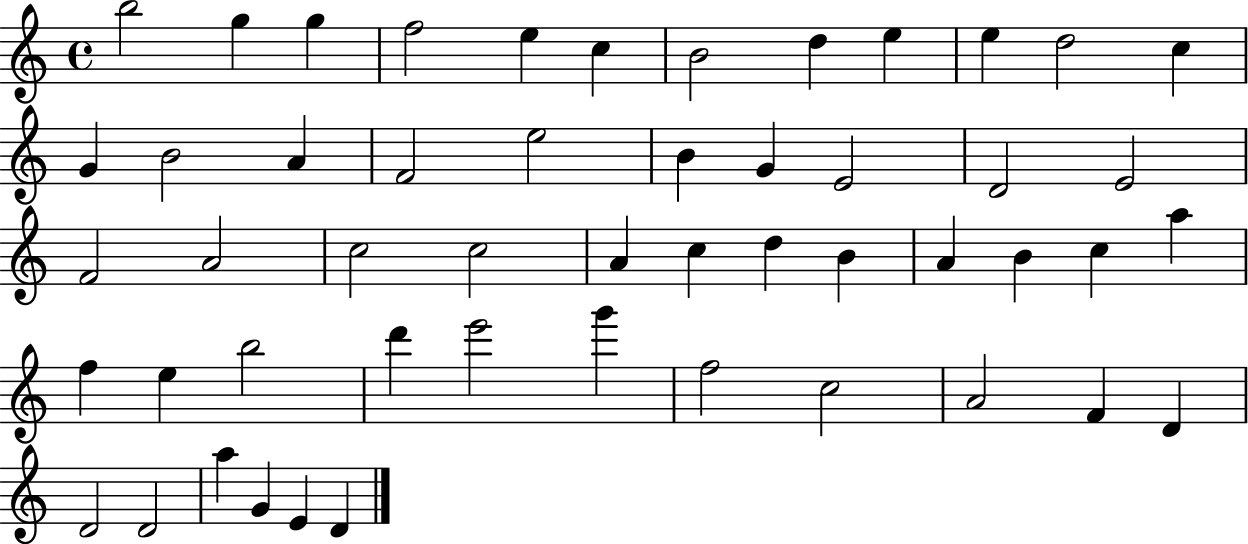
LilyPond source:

{
  \clef treble
  \time 4/4
  \defaultTimeSignature
  \key c \major
  b''2 g''4 g''4 | f''2 e''4 c''4 | b'2 d''4 e''4 | e''4 d''2 c''4 | \break g'4 b'2 a'4 | f'2 e''2 | b'4 g'4 e'2 | d'2 e'2 | \break f'2 a'2 | c''2 c''2 | a'4 c''4 d''4 b'4 | a'4 b'4 c''4 a''4 | \break f''4 e''4 b''2 | d'''4 e'''2 g'''4 | f''2 c''2 | a'2 f'4 d'4 | \break d'2 d'2 | a''4 g'4 e'4 d'4 | \bar "|."
}